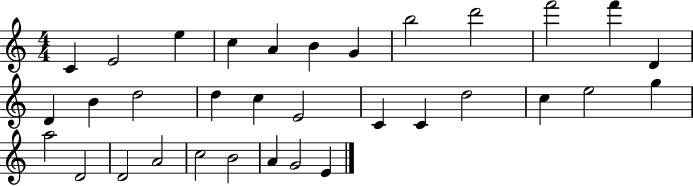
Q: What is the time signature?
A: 4/4